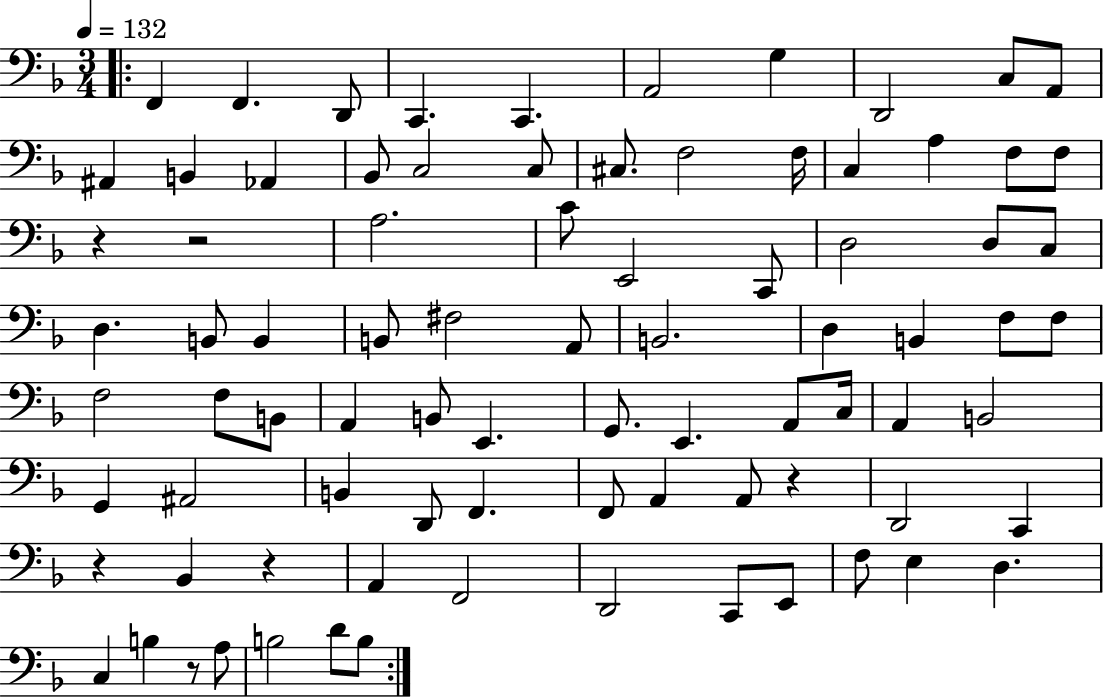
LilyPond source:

{
  \clef bass
  \numericTimeSignature
  \time 3/4
  \key f \major
  \tempo 4 = 132
  \repeat volta 2 { \bar ".|:" f,4 f,4. d,8 | c,4. c,4. | a,2 g4 | d,2 c8 a,8 | \break ais,4 b,4 aes,4 | bes,8 c2 c8 | cis8. f2 f16 | c4 a4 f8 f8 | \break r4 r2 | a2. | c'8 e,2 c,8 | d2 d8 c8 | \break d4. b,8 b,4 | b,8 fis2 a,8 | b,2. | d4 b,4 f8 f8 | \break f2 f8 b,8 | a,4 b,8 e,4. | g,8. e,4. a,8 c16 | a,4 b,2 | \break g,4 ais,2 | b,4 d,8 f,4. | f,8 a,4 a,8 r4 | d,2 c,4 | \break r4 bes,4 r4 | a,4 f,2 | d,2 c,8 e,8 | f8 e4 d4. | \break c4 b4 r8 a8 | b2 d'8 b8 | }
}